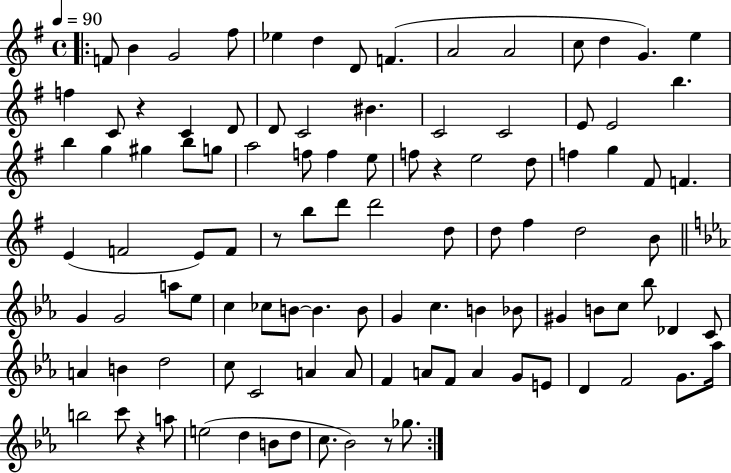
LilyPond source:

{
  \clef treble
  \time 4/4
  \defaultTimeSignature
  \key g \major
  \tempo 4 = 90
  \repeat volta 2 { \bar ".|:" f'8 b'4 g'2 fis''8 | ees''4 d''4 d'8 f'4.( | a'2 a'2 | c''8 d''4 g'4.) e''4 | \break f''4 c'8 r4 c'4 d'8 | d'8 c'2 bis'4. | c'2 c'2 | e'8 e'2 b''4. | \break b''4 g''4 gis''4 b''8 g''8 | a''2 f''8 f''4 e''8 | f''8 r4 e''2 d''8 | f''4 g''4 fis'8 f'4. | \break e'4( f'2 e'8) f'8 | r8 b''8 d'''8 d'''2 d''8 | d''8 fis''4 d''2 b'8 | \bar "||" \break \key ees \major g'4 g'2 a''8 ees''8 | c''4 ces''8 b'8~ b'4. b'8 | g'4 c''4. b'4 bes'8 | gis'4 b'8 c''8 bes''8 des'4 c'8 | \break a'4 b'4 d''2 | c''8 c'2 a'4 a'8 | f'4 a'8 f'8 a'4 g'8 e'8 | d'4 f'2 g'8. aes''16 | \break b''2 c'''8 r4 a''8 | e''2( d''4 b'8 d''8 | c''8. bes'2) r8 ges''8. | }
}